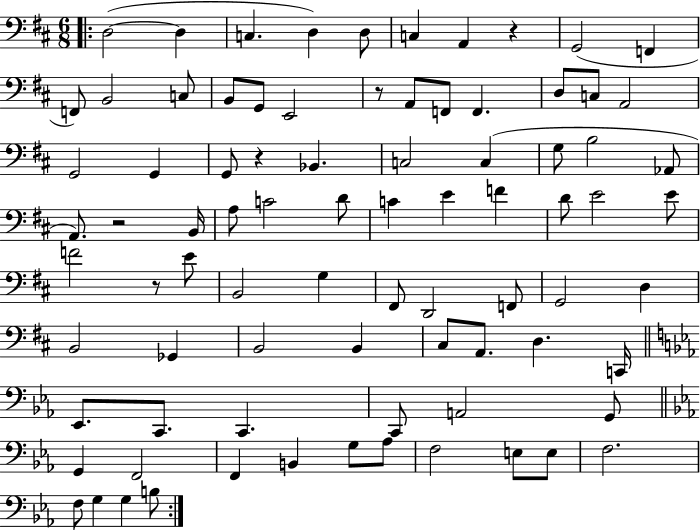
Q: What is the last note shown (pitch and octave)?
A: B3